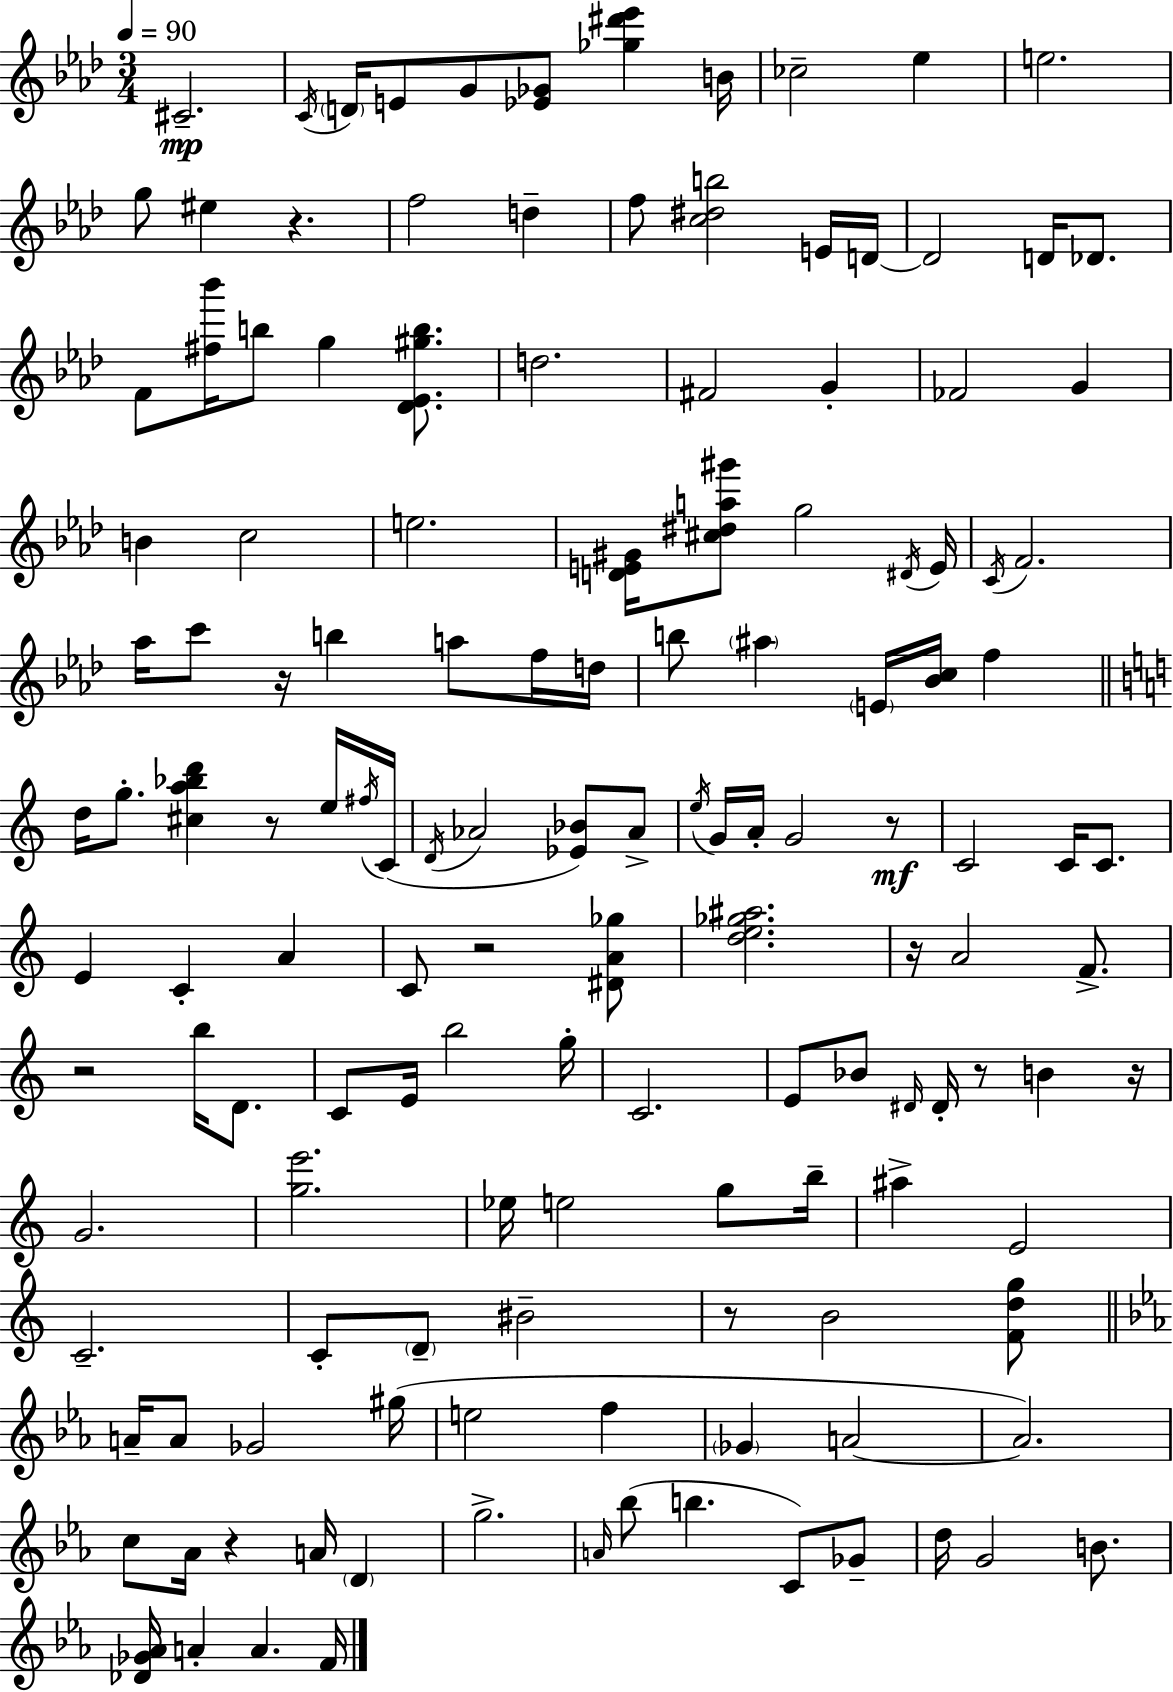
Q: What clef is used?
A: treble